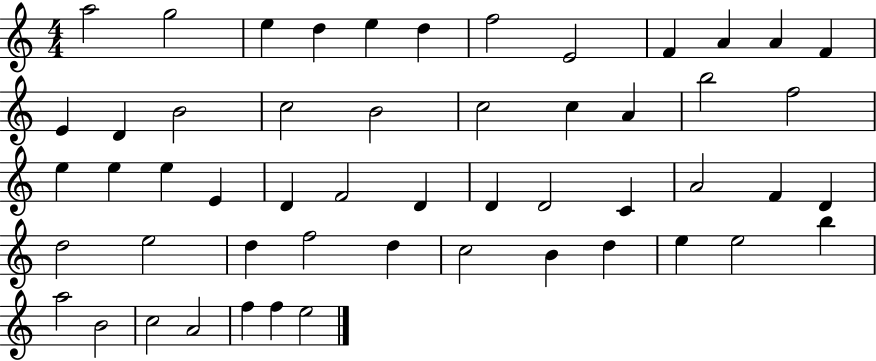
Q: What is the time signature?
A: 4/4